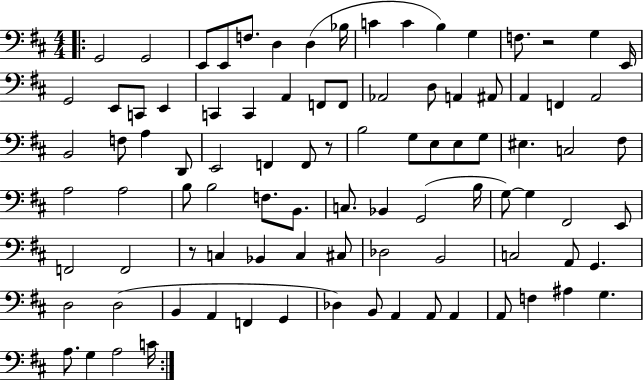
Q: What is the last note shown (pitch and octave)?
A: C4